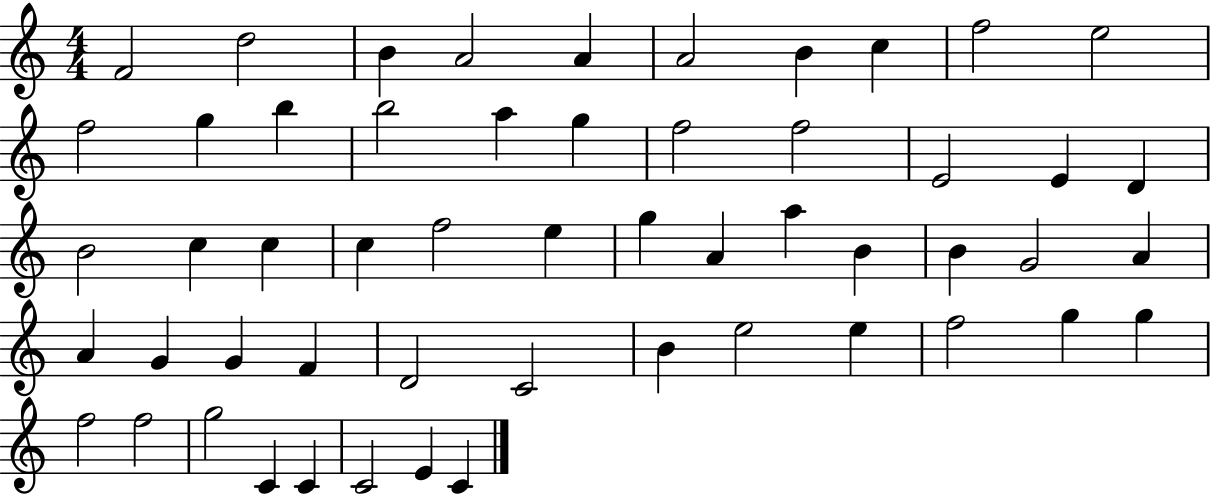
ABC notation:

X:1
T:
M:4/4
L:1/8
K:C
F4 d4 | B2 A4 A2 | A4 B2 c2 | f4 e4 |
f4 g2 b2 | b4 a2 g2 | f4 f4 | E4 E2 D2 |
B4 c2 c2 | c2 f4 e2 | g2 A2 a2 B2 | B2 G4 A2 |
A2 G2 G2 F2 | D4 C4 | B2 e4 e2 | f4 g2 g2 |
f4 f4 | g4 C2 C2 | C4 E2 C2 |]